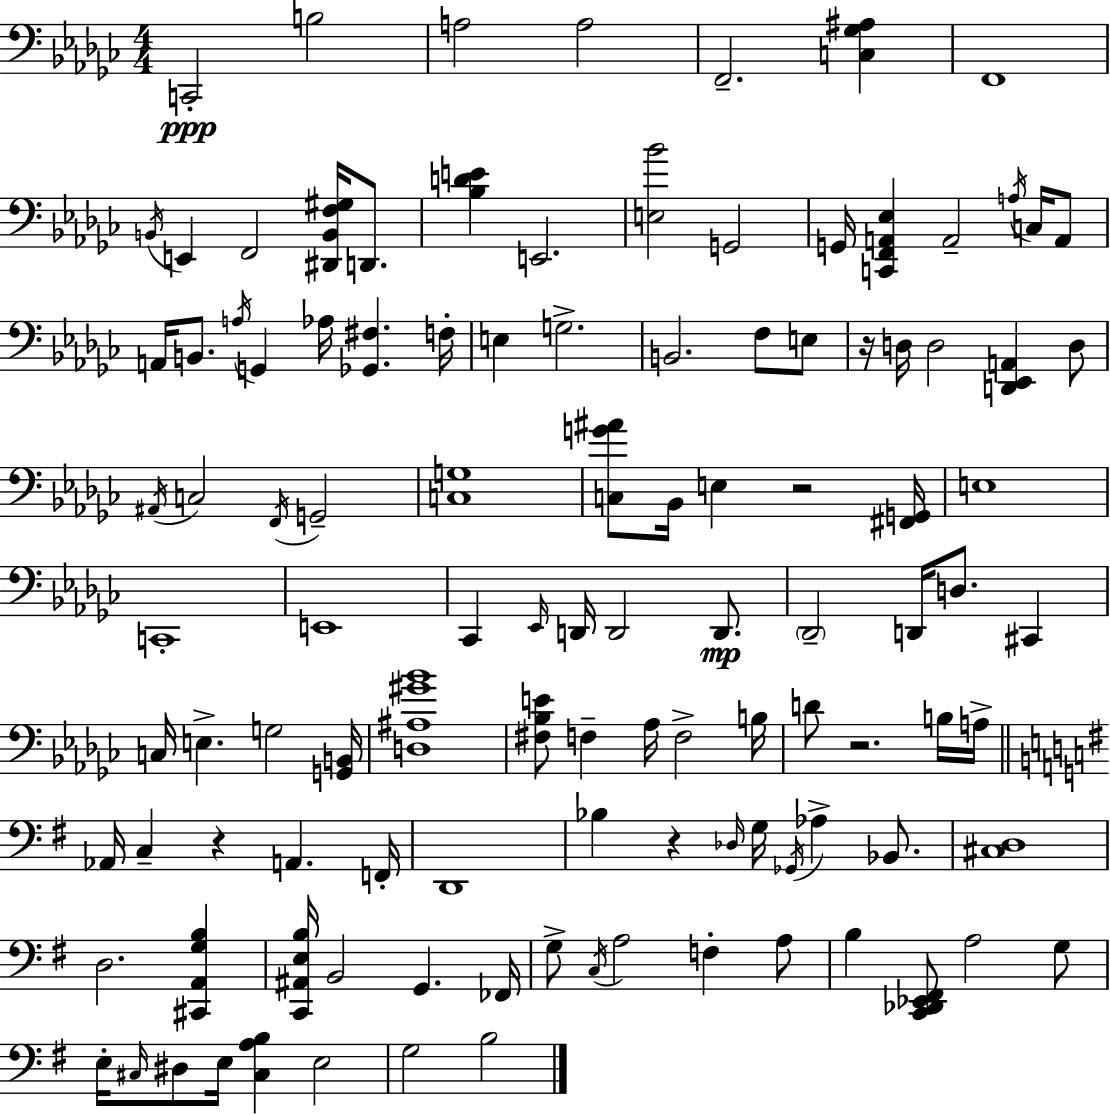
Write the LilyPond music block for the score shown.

{
  \clef bass
  \numericTimeSignature
  \time 4/4
  \key ees \minor
  c,2-.\ppp b2 | a2 a2 | f,2.-- <c ges ais>4 | f,1 | \break \acciaccatura { b,16 } e,4 f,2 <dis, b, f gis>16 d,8. | <bes d' e'>4 e,2. | <e bes'>2 g,2 | g,16 <c, f, a, ees>4 a,2-- \acciaccatura { a16 } c16 a,8 | \break a,16 b,8. \acciaccatura { a16 } g,4 aes16 <ges, fis>4. f16-. | e4 g2.-> | b,2. f8 e8 | r16 d16 d2 <d, ees, a,>4 d8 | \break \acciaccatura { ais,16 } c2 \acciaccatura { f,16 } g,2-- | <c g>1 | <c g' ais'>8 bes,16 e4 r2 <fis, g,>16 | e1 | \break c,1-. | e,1 | ces,4 \grace { ees,16 } d,16 d,2 d,8.\mp | \parenthesize des,2-- d,16 d8. cis,4 | \break c16 e4.-> g2 <g, b,>16 | <d ais gis' bes'>1 | <fis bes e'>8 f4-- aes16 f2-> b16 | d'8 r2. b16 a16-> | \break \bar "||" \break \key e \minor aes,16 c4-- r4 a,4. f,16-. | d,1 | bes4 r4 \grace { des16 } g16 \acciaccatura { ges,16 } aes4-> bes,8. | <cis d>1 | \break d2. <cis, a, g b>4 | <c, ais, e b>16 b,2 g,4. fes,16 | g8-> \acciaccatura { c16 } a2 f4-. a8 | b4 <c, des, ees, fis,>8 a2 g8 | \break e16-. \grace { cis16 } dis8 e16 <cis a b>4 e2 | g2 b2 | \bar "|."
}